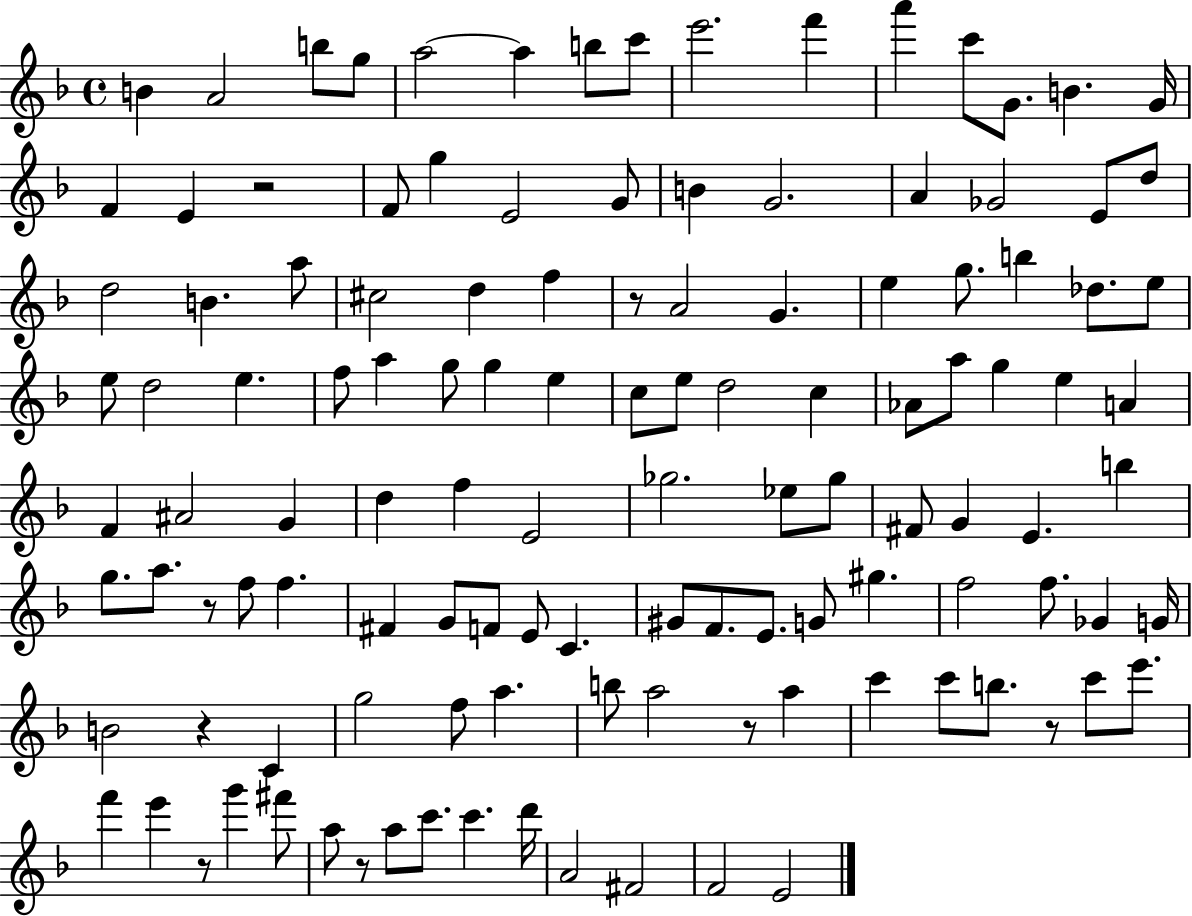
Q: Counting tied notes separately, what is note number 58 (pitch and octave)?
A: F4